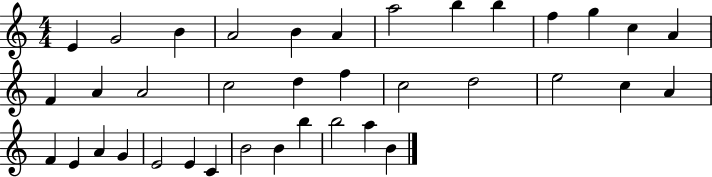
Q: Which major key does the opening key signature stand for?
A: C major